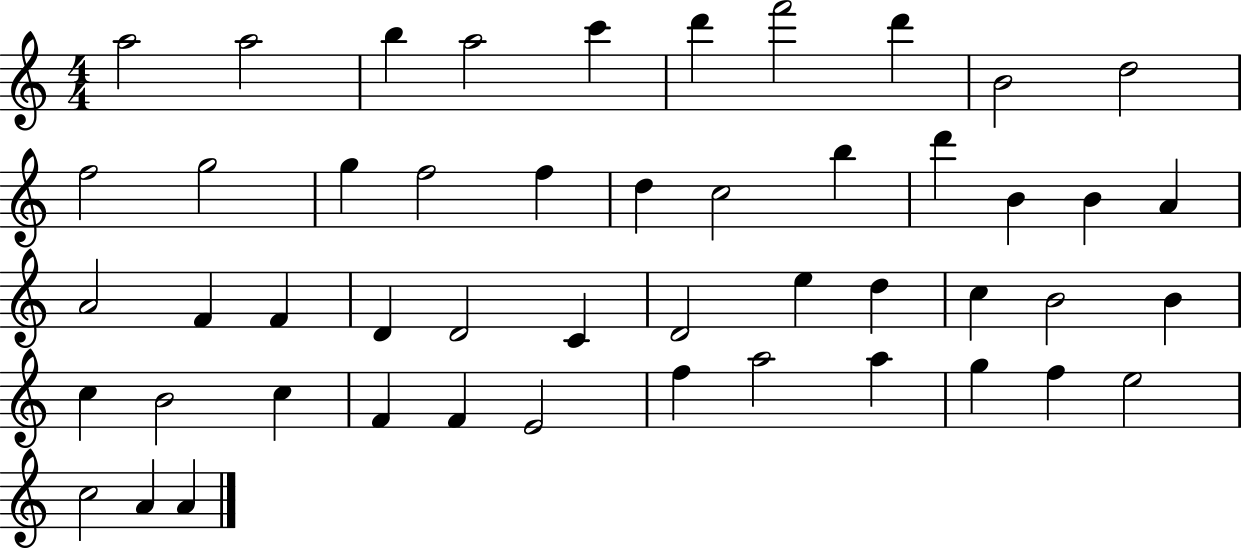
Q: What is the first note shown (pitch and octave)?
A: A5